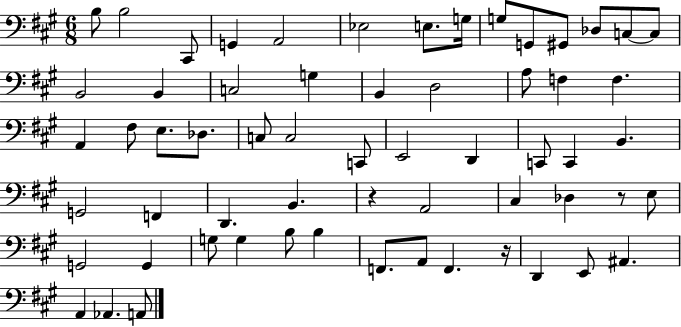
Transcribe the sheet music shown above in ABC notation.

X:1
T:
M:6/8
L:1/8
K:A clef=bass
B, B,4 C,, | =G,,2 A,,4 | _E,4 =E,3/2 =G,/2 | =G, =G,, ^G,, _D, =C,- =C, |
B,,4 B,,2 | =C,4 =G,2 | B,,2 D,4 | A, =F,2 =F,3 |
A,,2 F, E,3/2 _D,3/2 | =C, =C,4 =C,, | E,,4 D,,2 | =C,, =C,,2 B,,3 |
=G,,4 =F,,2 | D,,3 B,,3 | z2 A,,4 | C,2 _D,2 z E, |
=G,,4 =G,,2 | =G, =G,2 B, B,2 | =F,,3/2 A,, =F,,3 z/2 | D,,2 E,, ^A,,3 |
A,,2 _A,,3 =A,, |]